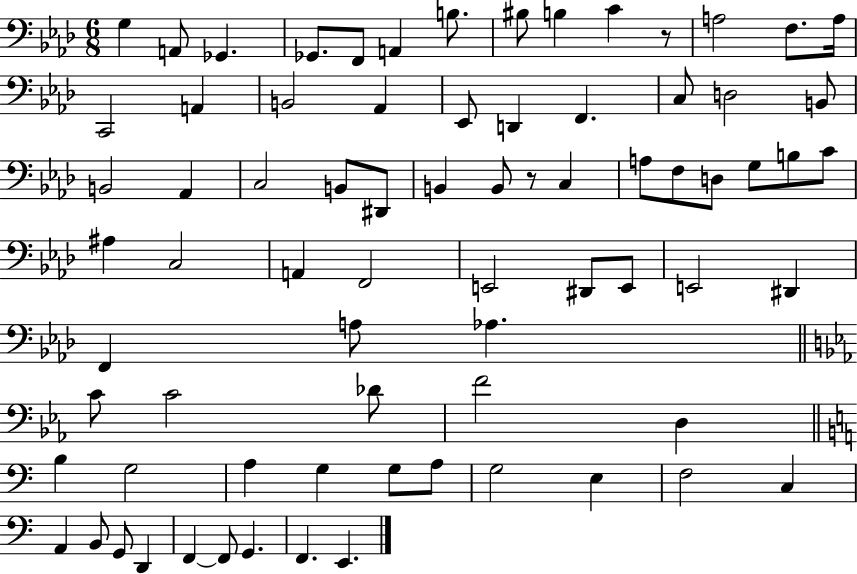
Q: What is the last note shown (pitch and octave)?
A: E2